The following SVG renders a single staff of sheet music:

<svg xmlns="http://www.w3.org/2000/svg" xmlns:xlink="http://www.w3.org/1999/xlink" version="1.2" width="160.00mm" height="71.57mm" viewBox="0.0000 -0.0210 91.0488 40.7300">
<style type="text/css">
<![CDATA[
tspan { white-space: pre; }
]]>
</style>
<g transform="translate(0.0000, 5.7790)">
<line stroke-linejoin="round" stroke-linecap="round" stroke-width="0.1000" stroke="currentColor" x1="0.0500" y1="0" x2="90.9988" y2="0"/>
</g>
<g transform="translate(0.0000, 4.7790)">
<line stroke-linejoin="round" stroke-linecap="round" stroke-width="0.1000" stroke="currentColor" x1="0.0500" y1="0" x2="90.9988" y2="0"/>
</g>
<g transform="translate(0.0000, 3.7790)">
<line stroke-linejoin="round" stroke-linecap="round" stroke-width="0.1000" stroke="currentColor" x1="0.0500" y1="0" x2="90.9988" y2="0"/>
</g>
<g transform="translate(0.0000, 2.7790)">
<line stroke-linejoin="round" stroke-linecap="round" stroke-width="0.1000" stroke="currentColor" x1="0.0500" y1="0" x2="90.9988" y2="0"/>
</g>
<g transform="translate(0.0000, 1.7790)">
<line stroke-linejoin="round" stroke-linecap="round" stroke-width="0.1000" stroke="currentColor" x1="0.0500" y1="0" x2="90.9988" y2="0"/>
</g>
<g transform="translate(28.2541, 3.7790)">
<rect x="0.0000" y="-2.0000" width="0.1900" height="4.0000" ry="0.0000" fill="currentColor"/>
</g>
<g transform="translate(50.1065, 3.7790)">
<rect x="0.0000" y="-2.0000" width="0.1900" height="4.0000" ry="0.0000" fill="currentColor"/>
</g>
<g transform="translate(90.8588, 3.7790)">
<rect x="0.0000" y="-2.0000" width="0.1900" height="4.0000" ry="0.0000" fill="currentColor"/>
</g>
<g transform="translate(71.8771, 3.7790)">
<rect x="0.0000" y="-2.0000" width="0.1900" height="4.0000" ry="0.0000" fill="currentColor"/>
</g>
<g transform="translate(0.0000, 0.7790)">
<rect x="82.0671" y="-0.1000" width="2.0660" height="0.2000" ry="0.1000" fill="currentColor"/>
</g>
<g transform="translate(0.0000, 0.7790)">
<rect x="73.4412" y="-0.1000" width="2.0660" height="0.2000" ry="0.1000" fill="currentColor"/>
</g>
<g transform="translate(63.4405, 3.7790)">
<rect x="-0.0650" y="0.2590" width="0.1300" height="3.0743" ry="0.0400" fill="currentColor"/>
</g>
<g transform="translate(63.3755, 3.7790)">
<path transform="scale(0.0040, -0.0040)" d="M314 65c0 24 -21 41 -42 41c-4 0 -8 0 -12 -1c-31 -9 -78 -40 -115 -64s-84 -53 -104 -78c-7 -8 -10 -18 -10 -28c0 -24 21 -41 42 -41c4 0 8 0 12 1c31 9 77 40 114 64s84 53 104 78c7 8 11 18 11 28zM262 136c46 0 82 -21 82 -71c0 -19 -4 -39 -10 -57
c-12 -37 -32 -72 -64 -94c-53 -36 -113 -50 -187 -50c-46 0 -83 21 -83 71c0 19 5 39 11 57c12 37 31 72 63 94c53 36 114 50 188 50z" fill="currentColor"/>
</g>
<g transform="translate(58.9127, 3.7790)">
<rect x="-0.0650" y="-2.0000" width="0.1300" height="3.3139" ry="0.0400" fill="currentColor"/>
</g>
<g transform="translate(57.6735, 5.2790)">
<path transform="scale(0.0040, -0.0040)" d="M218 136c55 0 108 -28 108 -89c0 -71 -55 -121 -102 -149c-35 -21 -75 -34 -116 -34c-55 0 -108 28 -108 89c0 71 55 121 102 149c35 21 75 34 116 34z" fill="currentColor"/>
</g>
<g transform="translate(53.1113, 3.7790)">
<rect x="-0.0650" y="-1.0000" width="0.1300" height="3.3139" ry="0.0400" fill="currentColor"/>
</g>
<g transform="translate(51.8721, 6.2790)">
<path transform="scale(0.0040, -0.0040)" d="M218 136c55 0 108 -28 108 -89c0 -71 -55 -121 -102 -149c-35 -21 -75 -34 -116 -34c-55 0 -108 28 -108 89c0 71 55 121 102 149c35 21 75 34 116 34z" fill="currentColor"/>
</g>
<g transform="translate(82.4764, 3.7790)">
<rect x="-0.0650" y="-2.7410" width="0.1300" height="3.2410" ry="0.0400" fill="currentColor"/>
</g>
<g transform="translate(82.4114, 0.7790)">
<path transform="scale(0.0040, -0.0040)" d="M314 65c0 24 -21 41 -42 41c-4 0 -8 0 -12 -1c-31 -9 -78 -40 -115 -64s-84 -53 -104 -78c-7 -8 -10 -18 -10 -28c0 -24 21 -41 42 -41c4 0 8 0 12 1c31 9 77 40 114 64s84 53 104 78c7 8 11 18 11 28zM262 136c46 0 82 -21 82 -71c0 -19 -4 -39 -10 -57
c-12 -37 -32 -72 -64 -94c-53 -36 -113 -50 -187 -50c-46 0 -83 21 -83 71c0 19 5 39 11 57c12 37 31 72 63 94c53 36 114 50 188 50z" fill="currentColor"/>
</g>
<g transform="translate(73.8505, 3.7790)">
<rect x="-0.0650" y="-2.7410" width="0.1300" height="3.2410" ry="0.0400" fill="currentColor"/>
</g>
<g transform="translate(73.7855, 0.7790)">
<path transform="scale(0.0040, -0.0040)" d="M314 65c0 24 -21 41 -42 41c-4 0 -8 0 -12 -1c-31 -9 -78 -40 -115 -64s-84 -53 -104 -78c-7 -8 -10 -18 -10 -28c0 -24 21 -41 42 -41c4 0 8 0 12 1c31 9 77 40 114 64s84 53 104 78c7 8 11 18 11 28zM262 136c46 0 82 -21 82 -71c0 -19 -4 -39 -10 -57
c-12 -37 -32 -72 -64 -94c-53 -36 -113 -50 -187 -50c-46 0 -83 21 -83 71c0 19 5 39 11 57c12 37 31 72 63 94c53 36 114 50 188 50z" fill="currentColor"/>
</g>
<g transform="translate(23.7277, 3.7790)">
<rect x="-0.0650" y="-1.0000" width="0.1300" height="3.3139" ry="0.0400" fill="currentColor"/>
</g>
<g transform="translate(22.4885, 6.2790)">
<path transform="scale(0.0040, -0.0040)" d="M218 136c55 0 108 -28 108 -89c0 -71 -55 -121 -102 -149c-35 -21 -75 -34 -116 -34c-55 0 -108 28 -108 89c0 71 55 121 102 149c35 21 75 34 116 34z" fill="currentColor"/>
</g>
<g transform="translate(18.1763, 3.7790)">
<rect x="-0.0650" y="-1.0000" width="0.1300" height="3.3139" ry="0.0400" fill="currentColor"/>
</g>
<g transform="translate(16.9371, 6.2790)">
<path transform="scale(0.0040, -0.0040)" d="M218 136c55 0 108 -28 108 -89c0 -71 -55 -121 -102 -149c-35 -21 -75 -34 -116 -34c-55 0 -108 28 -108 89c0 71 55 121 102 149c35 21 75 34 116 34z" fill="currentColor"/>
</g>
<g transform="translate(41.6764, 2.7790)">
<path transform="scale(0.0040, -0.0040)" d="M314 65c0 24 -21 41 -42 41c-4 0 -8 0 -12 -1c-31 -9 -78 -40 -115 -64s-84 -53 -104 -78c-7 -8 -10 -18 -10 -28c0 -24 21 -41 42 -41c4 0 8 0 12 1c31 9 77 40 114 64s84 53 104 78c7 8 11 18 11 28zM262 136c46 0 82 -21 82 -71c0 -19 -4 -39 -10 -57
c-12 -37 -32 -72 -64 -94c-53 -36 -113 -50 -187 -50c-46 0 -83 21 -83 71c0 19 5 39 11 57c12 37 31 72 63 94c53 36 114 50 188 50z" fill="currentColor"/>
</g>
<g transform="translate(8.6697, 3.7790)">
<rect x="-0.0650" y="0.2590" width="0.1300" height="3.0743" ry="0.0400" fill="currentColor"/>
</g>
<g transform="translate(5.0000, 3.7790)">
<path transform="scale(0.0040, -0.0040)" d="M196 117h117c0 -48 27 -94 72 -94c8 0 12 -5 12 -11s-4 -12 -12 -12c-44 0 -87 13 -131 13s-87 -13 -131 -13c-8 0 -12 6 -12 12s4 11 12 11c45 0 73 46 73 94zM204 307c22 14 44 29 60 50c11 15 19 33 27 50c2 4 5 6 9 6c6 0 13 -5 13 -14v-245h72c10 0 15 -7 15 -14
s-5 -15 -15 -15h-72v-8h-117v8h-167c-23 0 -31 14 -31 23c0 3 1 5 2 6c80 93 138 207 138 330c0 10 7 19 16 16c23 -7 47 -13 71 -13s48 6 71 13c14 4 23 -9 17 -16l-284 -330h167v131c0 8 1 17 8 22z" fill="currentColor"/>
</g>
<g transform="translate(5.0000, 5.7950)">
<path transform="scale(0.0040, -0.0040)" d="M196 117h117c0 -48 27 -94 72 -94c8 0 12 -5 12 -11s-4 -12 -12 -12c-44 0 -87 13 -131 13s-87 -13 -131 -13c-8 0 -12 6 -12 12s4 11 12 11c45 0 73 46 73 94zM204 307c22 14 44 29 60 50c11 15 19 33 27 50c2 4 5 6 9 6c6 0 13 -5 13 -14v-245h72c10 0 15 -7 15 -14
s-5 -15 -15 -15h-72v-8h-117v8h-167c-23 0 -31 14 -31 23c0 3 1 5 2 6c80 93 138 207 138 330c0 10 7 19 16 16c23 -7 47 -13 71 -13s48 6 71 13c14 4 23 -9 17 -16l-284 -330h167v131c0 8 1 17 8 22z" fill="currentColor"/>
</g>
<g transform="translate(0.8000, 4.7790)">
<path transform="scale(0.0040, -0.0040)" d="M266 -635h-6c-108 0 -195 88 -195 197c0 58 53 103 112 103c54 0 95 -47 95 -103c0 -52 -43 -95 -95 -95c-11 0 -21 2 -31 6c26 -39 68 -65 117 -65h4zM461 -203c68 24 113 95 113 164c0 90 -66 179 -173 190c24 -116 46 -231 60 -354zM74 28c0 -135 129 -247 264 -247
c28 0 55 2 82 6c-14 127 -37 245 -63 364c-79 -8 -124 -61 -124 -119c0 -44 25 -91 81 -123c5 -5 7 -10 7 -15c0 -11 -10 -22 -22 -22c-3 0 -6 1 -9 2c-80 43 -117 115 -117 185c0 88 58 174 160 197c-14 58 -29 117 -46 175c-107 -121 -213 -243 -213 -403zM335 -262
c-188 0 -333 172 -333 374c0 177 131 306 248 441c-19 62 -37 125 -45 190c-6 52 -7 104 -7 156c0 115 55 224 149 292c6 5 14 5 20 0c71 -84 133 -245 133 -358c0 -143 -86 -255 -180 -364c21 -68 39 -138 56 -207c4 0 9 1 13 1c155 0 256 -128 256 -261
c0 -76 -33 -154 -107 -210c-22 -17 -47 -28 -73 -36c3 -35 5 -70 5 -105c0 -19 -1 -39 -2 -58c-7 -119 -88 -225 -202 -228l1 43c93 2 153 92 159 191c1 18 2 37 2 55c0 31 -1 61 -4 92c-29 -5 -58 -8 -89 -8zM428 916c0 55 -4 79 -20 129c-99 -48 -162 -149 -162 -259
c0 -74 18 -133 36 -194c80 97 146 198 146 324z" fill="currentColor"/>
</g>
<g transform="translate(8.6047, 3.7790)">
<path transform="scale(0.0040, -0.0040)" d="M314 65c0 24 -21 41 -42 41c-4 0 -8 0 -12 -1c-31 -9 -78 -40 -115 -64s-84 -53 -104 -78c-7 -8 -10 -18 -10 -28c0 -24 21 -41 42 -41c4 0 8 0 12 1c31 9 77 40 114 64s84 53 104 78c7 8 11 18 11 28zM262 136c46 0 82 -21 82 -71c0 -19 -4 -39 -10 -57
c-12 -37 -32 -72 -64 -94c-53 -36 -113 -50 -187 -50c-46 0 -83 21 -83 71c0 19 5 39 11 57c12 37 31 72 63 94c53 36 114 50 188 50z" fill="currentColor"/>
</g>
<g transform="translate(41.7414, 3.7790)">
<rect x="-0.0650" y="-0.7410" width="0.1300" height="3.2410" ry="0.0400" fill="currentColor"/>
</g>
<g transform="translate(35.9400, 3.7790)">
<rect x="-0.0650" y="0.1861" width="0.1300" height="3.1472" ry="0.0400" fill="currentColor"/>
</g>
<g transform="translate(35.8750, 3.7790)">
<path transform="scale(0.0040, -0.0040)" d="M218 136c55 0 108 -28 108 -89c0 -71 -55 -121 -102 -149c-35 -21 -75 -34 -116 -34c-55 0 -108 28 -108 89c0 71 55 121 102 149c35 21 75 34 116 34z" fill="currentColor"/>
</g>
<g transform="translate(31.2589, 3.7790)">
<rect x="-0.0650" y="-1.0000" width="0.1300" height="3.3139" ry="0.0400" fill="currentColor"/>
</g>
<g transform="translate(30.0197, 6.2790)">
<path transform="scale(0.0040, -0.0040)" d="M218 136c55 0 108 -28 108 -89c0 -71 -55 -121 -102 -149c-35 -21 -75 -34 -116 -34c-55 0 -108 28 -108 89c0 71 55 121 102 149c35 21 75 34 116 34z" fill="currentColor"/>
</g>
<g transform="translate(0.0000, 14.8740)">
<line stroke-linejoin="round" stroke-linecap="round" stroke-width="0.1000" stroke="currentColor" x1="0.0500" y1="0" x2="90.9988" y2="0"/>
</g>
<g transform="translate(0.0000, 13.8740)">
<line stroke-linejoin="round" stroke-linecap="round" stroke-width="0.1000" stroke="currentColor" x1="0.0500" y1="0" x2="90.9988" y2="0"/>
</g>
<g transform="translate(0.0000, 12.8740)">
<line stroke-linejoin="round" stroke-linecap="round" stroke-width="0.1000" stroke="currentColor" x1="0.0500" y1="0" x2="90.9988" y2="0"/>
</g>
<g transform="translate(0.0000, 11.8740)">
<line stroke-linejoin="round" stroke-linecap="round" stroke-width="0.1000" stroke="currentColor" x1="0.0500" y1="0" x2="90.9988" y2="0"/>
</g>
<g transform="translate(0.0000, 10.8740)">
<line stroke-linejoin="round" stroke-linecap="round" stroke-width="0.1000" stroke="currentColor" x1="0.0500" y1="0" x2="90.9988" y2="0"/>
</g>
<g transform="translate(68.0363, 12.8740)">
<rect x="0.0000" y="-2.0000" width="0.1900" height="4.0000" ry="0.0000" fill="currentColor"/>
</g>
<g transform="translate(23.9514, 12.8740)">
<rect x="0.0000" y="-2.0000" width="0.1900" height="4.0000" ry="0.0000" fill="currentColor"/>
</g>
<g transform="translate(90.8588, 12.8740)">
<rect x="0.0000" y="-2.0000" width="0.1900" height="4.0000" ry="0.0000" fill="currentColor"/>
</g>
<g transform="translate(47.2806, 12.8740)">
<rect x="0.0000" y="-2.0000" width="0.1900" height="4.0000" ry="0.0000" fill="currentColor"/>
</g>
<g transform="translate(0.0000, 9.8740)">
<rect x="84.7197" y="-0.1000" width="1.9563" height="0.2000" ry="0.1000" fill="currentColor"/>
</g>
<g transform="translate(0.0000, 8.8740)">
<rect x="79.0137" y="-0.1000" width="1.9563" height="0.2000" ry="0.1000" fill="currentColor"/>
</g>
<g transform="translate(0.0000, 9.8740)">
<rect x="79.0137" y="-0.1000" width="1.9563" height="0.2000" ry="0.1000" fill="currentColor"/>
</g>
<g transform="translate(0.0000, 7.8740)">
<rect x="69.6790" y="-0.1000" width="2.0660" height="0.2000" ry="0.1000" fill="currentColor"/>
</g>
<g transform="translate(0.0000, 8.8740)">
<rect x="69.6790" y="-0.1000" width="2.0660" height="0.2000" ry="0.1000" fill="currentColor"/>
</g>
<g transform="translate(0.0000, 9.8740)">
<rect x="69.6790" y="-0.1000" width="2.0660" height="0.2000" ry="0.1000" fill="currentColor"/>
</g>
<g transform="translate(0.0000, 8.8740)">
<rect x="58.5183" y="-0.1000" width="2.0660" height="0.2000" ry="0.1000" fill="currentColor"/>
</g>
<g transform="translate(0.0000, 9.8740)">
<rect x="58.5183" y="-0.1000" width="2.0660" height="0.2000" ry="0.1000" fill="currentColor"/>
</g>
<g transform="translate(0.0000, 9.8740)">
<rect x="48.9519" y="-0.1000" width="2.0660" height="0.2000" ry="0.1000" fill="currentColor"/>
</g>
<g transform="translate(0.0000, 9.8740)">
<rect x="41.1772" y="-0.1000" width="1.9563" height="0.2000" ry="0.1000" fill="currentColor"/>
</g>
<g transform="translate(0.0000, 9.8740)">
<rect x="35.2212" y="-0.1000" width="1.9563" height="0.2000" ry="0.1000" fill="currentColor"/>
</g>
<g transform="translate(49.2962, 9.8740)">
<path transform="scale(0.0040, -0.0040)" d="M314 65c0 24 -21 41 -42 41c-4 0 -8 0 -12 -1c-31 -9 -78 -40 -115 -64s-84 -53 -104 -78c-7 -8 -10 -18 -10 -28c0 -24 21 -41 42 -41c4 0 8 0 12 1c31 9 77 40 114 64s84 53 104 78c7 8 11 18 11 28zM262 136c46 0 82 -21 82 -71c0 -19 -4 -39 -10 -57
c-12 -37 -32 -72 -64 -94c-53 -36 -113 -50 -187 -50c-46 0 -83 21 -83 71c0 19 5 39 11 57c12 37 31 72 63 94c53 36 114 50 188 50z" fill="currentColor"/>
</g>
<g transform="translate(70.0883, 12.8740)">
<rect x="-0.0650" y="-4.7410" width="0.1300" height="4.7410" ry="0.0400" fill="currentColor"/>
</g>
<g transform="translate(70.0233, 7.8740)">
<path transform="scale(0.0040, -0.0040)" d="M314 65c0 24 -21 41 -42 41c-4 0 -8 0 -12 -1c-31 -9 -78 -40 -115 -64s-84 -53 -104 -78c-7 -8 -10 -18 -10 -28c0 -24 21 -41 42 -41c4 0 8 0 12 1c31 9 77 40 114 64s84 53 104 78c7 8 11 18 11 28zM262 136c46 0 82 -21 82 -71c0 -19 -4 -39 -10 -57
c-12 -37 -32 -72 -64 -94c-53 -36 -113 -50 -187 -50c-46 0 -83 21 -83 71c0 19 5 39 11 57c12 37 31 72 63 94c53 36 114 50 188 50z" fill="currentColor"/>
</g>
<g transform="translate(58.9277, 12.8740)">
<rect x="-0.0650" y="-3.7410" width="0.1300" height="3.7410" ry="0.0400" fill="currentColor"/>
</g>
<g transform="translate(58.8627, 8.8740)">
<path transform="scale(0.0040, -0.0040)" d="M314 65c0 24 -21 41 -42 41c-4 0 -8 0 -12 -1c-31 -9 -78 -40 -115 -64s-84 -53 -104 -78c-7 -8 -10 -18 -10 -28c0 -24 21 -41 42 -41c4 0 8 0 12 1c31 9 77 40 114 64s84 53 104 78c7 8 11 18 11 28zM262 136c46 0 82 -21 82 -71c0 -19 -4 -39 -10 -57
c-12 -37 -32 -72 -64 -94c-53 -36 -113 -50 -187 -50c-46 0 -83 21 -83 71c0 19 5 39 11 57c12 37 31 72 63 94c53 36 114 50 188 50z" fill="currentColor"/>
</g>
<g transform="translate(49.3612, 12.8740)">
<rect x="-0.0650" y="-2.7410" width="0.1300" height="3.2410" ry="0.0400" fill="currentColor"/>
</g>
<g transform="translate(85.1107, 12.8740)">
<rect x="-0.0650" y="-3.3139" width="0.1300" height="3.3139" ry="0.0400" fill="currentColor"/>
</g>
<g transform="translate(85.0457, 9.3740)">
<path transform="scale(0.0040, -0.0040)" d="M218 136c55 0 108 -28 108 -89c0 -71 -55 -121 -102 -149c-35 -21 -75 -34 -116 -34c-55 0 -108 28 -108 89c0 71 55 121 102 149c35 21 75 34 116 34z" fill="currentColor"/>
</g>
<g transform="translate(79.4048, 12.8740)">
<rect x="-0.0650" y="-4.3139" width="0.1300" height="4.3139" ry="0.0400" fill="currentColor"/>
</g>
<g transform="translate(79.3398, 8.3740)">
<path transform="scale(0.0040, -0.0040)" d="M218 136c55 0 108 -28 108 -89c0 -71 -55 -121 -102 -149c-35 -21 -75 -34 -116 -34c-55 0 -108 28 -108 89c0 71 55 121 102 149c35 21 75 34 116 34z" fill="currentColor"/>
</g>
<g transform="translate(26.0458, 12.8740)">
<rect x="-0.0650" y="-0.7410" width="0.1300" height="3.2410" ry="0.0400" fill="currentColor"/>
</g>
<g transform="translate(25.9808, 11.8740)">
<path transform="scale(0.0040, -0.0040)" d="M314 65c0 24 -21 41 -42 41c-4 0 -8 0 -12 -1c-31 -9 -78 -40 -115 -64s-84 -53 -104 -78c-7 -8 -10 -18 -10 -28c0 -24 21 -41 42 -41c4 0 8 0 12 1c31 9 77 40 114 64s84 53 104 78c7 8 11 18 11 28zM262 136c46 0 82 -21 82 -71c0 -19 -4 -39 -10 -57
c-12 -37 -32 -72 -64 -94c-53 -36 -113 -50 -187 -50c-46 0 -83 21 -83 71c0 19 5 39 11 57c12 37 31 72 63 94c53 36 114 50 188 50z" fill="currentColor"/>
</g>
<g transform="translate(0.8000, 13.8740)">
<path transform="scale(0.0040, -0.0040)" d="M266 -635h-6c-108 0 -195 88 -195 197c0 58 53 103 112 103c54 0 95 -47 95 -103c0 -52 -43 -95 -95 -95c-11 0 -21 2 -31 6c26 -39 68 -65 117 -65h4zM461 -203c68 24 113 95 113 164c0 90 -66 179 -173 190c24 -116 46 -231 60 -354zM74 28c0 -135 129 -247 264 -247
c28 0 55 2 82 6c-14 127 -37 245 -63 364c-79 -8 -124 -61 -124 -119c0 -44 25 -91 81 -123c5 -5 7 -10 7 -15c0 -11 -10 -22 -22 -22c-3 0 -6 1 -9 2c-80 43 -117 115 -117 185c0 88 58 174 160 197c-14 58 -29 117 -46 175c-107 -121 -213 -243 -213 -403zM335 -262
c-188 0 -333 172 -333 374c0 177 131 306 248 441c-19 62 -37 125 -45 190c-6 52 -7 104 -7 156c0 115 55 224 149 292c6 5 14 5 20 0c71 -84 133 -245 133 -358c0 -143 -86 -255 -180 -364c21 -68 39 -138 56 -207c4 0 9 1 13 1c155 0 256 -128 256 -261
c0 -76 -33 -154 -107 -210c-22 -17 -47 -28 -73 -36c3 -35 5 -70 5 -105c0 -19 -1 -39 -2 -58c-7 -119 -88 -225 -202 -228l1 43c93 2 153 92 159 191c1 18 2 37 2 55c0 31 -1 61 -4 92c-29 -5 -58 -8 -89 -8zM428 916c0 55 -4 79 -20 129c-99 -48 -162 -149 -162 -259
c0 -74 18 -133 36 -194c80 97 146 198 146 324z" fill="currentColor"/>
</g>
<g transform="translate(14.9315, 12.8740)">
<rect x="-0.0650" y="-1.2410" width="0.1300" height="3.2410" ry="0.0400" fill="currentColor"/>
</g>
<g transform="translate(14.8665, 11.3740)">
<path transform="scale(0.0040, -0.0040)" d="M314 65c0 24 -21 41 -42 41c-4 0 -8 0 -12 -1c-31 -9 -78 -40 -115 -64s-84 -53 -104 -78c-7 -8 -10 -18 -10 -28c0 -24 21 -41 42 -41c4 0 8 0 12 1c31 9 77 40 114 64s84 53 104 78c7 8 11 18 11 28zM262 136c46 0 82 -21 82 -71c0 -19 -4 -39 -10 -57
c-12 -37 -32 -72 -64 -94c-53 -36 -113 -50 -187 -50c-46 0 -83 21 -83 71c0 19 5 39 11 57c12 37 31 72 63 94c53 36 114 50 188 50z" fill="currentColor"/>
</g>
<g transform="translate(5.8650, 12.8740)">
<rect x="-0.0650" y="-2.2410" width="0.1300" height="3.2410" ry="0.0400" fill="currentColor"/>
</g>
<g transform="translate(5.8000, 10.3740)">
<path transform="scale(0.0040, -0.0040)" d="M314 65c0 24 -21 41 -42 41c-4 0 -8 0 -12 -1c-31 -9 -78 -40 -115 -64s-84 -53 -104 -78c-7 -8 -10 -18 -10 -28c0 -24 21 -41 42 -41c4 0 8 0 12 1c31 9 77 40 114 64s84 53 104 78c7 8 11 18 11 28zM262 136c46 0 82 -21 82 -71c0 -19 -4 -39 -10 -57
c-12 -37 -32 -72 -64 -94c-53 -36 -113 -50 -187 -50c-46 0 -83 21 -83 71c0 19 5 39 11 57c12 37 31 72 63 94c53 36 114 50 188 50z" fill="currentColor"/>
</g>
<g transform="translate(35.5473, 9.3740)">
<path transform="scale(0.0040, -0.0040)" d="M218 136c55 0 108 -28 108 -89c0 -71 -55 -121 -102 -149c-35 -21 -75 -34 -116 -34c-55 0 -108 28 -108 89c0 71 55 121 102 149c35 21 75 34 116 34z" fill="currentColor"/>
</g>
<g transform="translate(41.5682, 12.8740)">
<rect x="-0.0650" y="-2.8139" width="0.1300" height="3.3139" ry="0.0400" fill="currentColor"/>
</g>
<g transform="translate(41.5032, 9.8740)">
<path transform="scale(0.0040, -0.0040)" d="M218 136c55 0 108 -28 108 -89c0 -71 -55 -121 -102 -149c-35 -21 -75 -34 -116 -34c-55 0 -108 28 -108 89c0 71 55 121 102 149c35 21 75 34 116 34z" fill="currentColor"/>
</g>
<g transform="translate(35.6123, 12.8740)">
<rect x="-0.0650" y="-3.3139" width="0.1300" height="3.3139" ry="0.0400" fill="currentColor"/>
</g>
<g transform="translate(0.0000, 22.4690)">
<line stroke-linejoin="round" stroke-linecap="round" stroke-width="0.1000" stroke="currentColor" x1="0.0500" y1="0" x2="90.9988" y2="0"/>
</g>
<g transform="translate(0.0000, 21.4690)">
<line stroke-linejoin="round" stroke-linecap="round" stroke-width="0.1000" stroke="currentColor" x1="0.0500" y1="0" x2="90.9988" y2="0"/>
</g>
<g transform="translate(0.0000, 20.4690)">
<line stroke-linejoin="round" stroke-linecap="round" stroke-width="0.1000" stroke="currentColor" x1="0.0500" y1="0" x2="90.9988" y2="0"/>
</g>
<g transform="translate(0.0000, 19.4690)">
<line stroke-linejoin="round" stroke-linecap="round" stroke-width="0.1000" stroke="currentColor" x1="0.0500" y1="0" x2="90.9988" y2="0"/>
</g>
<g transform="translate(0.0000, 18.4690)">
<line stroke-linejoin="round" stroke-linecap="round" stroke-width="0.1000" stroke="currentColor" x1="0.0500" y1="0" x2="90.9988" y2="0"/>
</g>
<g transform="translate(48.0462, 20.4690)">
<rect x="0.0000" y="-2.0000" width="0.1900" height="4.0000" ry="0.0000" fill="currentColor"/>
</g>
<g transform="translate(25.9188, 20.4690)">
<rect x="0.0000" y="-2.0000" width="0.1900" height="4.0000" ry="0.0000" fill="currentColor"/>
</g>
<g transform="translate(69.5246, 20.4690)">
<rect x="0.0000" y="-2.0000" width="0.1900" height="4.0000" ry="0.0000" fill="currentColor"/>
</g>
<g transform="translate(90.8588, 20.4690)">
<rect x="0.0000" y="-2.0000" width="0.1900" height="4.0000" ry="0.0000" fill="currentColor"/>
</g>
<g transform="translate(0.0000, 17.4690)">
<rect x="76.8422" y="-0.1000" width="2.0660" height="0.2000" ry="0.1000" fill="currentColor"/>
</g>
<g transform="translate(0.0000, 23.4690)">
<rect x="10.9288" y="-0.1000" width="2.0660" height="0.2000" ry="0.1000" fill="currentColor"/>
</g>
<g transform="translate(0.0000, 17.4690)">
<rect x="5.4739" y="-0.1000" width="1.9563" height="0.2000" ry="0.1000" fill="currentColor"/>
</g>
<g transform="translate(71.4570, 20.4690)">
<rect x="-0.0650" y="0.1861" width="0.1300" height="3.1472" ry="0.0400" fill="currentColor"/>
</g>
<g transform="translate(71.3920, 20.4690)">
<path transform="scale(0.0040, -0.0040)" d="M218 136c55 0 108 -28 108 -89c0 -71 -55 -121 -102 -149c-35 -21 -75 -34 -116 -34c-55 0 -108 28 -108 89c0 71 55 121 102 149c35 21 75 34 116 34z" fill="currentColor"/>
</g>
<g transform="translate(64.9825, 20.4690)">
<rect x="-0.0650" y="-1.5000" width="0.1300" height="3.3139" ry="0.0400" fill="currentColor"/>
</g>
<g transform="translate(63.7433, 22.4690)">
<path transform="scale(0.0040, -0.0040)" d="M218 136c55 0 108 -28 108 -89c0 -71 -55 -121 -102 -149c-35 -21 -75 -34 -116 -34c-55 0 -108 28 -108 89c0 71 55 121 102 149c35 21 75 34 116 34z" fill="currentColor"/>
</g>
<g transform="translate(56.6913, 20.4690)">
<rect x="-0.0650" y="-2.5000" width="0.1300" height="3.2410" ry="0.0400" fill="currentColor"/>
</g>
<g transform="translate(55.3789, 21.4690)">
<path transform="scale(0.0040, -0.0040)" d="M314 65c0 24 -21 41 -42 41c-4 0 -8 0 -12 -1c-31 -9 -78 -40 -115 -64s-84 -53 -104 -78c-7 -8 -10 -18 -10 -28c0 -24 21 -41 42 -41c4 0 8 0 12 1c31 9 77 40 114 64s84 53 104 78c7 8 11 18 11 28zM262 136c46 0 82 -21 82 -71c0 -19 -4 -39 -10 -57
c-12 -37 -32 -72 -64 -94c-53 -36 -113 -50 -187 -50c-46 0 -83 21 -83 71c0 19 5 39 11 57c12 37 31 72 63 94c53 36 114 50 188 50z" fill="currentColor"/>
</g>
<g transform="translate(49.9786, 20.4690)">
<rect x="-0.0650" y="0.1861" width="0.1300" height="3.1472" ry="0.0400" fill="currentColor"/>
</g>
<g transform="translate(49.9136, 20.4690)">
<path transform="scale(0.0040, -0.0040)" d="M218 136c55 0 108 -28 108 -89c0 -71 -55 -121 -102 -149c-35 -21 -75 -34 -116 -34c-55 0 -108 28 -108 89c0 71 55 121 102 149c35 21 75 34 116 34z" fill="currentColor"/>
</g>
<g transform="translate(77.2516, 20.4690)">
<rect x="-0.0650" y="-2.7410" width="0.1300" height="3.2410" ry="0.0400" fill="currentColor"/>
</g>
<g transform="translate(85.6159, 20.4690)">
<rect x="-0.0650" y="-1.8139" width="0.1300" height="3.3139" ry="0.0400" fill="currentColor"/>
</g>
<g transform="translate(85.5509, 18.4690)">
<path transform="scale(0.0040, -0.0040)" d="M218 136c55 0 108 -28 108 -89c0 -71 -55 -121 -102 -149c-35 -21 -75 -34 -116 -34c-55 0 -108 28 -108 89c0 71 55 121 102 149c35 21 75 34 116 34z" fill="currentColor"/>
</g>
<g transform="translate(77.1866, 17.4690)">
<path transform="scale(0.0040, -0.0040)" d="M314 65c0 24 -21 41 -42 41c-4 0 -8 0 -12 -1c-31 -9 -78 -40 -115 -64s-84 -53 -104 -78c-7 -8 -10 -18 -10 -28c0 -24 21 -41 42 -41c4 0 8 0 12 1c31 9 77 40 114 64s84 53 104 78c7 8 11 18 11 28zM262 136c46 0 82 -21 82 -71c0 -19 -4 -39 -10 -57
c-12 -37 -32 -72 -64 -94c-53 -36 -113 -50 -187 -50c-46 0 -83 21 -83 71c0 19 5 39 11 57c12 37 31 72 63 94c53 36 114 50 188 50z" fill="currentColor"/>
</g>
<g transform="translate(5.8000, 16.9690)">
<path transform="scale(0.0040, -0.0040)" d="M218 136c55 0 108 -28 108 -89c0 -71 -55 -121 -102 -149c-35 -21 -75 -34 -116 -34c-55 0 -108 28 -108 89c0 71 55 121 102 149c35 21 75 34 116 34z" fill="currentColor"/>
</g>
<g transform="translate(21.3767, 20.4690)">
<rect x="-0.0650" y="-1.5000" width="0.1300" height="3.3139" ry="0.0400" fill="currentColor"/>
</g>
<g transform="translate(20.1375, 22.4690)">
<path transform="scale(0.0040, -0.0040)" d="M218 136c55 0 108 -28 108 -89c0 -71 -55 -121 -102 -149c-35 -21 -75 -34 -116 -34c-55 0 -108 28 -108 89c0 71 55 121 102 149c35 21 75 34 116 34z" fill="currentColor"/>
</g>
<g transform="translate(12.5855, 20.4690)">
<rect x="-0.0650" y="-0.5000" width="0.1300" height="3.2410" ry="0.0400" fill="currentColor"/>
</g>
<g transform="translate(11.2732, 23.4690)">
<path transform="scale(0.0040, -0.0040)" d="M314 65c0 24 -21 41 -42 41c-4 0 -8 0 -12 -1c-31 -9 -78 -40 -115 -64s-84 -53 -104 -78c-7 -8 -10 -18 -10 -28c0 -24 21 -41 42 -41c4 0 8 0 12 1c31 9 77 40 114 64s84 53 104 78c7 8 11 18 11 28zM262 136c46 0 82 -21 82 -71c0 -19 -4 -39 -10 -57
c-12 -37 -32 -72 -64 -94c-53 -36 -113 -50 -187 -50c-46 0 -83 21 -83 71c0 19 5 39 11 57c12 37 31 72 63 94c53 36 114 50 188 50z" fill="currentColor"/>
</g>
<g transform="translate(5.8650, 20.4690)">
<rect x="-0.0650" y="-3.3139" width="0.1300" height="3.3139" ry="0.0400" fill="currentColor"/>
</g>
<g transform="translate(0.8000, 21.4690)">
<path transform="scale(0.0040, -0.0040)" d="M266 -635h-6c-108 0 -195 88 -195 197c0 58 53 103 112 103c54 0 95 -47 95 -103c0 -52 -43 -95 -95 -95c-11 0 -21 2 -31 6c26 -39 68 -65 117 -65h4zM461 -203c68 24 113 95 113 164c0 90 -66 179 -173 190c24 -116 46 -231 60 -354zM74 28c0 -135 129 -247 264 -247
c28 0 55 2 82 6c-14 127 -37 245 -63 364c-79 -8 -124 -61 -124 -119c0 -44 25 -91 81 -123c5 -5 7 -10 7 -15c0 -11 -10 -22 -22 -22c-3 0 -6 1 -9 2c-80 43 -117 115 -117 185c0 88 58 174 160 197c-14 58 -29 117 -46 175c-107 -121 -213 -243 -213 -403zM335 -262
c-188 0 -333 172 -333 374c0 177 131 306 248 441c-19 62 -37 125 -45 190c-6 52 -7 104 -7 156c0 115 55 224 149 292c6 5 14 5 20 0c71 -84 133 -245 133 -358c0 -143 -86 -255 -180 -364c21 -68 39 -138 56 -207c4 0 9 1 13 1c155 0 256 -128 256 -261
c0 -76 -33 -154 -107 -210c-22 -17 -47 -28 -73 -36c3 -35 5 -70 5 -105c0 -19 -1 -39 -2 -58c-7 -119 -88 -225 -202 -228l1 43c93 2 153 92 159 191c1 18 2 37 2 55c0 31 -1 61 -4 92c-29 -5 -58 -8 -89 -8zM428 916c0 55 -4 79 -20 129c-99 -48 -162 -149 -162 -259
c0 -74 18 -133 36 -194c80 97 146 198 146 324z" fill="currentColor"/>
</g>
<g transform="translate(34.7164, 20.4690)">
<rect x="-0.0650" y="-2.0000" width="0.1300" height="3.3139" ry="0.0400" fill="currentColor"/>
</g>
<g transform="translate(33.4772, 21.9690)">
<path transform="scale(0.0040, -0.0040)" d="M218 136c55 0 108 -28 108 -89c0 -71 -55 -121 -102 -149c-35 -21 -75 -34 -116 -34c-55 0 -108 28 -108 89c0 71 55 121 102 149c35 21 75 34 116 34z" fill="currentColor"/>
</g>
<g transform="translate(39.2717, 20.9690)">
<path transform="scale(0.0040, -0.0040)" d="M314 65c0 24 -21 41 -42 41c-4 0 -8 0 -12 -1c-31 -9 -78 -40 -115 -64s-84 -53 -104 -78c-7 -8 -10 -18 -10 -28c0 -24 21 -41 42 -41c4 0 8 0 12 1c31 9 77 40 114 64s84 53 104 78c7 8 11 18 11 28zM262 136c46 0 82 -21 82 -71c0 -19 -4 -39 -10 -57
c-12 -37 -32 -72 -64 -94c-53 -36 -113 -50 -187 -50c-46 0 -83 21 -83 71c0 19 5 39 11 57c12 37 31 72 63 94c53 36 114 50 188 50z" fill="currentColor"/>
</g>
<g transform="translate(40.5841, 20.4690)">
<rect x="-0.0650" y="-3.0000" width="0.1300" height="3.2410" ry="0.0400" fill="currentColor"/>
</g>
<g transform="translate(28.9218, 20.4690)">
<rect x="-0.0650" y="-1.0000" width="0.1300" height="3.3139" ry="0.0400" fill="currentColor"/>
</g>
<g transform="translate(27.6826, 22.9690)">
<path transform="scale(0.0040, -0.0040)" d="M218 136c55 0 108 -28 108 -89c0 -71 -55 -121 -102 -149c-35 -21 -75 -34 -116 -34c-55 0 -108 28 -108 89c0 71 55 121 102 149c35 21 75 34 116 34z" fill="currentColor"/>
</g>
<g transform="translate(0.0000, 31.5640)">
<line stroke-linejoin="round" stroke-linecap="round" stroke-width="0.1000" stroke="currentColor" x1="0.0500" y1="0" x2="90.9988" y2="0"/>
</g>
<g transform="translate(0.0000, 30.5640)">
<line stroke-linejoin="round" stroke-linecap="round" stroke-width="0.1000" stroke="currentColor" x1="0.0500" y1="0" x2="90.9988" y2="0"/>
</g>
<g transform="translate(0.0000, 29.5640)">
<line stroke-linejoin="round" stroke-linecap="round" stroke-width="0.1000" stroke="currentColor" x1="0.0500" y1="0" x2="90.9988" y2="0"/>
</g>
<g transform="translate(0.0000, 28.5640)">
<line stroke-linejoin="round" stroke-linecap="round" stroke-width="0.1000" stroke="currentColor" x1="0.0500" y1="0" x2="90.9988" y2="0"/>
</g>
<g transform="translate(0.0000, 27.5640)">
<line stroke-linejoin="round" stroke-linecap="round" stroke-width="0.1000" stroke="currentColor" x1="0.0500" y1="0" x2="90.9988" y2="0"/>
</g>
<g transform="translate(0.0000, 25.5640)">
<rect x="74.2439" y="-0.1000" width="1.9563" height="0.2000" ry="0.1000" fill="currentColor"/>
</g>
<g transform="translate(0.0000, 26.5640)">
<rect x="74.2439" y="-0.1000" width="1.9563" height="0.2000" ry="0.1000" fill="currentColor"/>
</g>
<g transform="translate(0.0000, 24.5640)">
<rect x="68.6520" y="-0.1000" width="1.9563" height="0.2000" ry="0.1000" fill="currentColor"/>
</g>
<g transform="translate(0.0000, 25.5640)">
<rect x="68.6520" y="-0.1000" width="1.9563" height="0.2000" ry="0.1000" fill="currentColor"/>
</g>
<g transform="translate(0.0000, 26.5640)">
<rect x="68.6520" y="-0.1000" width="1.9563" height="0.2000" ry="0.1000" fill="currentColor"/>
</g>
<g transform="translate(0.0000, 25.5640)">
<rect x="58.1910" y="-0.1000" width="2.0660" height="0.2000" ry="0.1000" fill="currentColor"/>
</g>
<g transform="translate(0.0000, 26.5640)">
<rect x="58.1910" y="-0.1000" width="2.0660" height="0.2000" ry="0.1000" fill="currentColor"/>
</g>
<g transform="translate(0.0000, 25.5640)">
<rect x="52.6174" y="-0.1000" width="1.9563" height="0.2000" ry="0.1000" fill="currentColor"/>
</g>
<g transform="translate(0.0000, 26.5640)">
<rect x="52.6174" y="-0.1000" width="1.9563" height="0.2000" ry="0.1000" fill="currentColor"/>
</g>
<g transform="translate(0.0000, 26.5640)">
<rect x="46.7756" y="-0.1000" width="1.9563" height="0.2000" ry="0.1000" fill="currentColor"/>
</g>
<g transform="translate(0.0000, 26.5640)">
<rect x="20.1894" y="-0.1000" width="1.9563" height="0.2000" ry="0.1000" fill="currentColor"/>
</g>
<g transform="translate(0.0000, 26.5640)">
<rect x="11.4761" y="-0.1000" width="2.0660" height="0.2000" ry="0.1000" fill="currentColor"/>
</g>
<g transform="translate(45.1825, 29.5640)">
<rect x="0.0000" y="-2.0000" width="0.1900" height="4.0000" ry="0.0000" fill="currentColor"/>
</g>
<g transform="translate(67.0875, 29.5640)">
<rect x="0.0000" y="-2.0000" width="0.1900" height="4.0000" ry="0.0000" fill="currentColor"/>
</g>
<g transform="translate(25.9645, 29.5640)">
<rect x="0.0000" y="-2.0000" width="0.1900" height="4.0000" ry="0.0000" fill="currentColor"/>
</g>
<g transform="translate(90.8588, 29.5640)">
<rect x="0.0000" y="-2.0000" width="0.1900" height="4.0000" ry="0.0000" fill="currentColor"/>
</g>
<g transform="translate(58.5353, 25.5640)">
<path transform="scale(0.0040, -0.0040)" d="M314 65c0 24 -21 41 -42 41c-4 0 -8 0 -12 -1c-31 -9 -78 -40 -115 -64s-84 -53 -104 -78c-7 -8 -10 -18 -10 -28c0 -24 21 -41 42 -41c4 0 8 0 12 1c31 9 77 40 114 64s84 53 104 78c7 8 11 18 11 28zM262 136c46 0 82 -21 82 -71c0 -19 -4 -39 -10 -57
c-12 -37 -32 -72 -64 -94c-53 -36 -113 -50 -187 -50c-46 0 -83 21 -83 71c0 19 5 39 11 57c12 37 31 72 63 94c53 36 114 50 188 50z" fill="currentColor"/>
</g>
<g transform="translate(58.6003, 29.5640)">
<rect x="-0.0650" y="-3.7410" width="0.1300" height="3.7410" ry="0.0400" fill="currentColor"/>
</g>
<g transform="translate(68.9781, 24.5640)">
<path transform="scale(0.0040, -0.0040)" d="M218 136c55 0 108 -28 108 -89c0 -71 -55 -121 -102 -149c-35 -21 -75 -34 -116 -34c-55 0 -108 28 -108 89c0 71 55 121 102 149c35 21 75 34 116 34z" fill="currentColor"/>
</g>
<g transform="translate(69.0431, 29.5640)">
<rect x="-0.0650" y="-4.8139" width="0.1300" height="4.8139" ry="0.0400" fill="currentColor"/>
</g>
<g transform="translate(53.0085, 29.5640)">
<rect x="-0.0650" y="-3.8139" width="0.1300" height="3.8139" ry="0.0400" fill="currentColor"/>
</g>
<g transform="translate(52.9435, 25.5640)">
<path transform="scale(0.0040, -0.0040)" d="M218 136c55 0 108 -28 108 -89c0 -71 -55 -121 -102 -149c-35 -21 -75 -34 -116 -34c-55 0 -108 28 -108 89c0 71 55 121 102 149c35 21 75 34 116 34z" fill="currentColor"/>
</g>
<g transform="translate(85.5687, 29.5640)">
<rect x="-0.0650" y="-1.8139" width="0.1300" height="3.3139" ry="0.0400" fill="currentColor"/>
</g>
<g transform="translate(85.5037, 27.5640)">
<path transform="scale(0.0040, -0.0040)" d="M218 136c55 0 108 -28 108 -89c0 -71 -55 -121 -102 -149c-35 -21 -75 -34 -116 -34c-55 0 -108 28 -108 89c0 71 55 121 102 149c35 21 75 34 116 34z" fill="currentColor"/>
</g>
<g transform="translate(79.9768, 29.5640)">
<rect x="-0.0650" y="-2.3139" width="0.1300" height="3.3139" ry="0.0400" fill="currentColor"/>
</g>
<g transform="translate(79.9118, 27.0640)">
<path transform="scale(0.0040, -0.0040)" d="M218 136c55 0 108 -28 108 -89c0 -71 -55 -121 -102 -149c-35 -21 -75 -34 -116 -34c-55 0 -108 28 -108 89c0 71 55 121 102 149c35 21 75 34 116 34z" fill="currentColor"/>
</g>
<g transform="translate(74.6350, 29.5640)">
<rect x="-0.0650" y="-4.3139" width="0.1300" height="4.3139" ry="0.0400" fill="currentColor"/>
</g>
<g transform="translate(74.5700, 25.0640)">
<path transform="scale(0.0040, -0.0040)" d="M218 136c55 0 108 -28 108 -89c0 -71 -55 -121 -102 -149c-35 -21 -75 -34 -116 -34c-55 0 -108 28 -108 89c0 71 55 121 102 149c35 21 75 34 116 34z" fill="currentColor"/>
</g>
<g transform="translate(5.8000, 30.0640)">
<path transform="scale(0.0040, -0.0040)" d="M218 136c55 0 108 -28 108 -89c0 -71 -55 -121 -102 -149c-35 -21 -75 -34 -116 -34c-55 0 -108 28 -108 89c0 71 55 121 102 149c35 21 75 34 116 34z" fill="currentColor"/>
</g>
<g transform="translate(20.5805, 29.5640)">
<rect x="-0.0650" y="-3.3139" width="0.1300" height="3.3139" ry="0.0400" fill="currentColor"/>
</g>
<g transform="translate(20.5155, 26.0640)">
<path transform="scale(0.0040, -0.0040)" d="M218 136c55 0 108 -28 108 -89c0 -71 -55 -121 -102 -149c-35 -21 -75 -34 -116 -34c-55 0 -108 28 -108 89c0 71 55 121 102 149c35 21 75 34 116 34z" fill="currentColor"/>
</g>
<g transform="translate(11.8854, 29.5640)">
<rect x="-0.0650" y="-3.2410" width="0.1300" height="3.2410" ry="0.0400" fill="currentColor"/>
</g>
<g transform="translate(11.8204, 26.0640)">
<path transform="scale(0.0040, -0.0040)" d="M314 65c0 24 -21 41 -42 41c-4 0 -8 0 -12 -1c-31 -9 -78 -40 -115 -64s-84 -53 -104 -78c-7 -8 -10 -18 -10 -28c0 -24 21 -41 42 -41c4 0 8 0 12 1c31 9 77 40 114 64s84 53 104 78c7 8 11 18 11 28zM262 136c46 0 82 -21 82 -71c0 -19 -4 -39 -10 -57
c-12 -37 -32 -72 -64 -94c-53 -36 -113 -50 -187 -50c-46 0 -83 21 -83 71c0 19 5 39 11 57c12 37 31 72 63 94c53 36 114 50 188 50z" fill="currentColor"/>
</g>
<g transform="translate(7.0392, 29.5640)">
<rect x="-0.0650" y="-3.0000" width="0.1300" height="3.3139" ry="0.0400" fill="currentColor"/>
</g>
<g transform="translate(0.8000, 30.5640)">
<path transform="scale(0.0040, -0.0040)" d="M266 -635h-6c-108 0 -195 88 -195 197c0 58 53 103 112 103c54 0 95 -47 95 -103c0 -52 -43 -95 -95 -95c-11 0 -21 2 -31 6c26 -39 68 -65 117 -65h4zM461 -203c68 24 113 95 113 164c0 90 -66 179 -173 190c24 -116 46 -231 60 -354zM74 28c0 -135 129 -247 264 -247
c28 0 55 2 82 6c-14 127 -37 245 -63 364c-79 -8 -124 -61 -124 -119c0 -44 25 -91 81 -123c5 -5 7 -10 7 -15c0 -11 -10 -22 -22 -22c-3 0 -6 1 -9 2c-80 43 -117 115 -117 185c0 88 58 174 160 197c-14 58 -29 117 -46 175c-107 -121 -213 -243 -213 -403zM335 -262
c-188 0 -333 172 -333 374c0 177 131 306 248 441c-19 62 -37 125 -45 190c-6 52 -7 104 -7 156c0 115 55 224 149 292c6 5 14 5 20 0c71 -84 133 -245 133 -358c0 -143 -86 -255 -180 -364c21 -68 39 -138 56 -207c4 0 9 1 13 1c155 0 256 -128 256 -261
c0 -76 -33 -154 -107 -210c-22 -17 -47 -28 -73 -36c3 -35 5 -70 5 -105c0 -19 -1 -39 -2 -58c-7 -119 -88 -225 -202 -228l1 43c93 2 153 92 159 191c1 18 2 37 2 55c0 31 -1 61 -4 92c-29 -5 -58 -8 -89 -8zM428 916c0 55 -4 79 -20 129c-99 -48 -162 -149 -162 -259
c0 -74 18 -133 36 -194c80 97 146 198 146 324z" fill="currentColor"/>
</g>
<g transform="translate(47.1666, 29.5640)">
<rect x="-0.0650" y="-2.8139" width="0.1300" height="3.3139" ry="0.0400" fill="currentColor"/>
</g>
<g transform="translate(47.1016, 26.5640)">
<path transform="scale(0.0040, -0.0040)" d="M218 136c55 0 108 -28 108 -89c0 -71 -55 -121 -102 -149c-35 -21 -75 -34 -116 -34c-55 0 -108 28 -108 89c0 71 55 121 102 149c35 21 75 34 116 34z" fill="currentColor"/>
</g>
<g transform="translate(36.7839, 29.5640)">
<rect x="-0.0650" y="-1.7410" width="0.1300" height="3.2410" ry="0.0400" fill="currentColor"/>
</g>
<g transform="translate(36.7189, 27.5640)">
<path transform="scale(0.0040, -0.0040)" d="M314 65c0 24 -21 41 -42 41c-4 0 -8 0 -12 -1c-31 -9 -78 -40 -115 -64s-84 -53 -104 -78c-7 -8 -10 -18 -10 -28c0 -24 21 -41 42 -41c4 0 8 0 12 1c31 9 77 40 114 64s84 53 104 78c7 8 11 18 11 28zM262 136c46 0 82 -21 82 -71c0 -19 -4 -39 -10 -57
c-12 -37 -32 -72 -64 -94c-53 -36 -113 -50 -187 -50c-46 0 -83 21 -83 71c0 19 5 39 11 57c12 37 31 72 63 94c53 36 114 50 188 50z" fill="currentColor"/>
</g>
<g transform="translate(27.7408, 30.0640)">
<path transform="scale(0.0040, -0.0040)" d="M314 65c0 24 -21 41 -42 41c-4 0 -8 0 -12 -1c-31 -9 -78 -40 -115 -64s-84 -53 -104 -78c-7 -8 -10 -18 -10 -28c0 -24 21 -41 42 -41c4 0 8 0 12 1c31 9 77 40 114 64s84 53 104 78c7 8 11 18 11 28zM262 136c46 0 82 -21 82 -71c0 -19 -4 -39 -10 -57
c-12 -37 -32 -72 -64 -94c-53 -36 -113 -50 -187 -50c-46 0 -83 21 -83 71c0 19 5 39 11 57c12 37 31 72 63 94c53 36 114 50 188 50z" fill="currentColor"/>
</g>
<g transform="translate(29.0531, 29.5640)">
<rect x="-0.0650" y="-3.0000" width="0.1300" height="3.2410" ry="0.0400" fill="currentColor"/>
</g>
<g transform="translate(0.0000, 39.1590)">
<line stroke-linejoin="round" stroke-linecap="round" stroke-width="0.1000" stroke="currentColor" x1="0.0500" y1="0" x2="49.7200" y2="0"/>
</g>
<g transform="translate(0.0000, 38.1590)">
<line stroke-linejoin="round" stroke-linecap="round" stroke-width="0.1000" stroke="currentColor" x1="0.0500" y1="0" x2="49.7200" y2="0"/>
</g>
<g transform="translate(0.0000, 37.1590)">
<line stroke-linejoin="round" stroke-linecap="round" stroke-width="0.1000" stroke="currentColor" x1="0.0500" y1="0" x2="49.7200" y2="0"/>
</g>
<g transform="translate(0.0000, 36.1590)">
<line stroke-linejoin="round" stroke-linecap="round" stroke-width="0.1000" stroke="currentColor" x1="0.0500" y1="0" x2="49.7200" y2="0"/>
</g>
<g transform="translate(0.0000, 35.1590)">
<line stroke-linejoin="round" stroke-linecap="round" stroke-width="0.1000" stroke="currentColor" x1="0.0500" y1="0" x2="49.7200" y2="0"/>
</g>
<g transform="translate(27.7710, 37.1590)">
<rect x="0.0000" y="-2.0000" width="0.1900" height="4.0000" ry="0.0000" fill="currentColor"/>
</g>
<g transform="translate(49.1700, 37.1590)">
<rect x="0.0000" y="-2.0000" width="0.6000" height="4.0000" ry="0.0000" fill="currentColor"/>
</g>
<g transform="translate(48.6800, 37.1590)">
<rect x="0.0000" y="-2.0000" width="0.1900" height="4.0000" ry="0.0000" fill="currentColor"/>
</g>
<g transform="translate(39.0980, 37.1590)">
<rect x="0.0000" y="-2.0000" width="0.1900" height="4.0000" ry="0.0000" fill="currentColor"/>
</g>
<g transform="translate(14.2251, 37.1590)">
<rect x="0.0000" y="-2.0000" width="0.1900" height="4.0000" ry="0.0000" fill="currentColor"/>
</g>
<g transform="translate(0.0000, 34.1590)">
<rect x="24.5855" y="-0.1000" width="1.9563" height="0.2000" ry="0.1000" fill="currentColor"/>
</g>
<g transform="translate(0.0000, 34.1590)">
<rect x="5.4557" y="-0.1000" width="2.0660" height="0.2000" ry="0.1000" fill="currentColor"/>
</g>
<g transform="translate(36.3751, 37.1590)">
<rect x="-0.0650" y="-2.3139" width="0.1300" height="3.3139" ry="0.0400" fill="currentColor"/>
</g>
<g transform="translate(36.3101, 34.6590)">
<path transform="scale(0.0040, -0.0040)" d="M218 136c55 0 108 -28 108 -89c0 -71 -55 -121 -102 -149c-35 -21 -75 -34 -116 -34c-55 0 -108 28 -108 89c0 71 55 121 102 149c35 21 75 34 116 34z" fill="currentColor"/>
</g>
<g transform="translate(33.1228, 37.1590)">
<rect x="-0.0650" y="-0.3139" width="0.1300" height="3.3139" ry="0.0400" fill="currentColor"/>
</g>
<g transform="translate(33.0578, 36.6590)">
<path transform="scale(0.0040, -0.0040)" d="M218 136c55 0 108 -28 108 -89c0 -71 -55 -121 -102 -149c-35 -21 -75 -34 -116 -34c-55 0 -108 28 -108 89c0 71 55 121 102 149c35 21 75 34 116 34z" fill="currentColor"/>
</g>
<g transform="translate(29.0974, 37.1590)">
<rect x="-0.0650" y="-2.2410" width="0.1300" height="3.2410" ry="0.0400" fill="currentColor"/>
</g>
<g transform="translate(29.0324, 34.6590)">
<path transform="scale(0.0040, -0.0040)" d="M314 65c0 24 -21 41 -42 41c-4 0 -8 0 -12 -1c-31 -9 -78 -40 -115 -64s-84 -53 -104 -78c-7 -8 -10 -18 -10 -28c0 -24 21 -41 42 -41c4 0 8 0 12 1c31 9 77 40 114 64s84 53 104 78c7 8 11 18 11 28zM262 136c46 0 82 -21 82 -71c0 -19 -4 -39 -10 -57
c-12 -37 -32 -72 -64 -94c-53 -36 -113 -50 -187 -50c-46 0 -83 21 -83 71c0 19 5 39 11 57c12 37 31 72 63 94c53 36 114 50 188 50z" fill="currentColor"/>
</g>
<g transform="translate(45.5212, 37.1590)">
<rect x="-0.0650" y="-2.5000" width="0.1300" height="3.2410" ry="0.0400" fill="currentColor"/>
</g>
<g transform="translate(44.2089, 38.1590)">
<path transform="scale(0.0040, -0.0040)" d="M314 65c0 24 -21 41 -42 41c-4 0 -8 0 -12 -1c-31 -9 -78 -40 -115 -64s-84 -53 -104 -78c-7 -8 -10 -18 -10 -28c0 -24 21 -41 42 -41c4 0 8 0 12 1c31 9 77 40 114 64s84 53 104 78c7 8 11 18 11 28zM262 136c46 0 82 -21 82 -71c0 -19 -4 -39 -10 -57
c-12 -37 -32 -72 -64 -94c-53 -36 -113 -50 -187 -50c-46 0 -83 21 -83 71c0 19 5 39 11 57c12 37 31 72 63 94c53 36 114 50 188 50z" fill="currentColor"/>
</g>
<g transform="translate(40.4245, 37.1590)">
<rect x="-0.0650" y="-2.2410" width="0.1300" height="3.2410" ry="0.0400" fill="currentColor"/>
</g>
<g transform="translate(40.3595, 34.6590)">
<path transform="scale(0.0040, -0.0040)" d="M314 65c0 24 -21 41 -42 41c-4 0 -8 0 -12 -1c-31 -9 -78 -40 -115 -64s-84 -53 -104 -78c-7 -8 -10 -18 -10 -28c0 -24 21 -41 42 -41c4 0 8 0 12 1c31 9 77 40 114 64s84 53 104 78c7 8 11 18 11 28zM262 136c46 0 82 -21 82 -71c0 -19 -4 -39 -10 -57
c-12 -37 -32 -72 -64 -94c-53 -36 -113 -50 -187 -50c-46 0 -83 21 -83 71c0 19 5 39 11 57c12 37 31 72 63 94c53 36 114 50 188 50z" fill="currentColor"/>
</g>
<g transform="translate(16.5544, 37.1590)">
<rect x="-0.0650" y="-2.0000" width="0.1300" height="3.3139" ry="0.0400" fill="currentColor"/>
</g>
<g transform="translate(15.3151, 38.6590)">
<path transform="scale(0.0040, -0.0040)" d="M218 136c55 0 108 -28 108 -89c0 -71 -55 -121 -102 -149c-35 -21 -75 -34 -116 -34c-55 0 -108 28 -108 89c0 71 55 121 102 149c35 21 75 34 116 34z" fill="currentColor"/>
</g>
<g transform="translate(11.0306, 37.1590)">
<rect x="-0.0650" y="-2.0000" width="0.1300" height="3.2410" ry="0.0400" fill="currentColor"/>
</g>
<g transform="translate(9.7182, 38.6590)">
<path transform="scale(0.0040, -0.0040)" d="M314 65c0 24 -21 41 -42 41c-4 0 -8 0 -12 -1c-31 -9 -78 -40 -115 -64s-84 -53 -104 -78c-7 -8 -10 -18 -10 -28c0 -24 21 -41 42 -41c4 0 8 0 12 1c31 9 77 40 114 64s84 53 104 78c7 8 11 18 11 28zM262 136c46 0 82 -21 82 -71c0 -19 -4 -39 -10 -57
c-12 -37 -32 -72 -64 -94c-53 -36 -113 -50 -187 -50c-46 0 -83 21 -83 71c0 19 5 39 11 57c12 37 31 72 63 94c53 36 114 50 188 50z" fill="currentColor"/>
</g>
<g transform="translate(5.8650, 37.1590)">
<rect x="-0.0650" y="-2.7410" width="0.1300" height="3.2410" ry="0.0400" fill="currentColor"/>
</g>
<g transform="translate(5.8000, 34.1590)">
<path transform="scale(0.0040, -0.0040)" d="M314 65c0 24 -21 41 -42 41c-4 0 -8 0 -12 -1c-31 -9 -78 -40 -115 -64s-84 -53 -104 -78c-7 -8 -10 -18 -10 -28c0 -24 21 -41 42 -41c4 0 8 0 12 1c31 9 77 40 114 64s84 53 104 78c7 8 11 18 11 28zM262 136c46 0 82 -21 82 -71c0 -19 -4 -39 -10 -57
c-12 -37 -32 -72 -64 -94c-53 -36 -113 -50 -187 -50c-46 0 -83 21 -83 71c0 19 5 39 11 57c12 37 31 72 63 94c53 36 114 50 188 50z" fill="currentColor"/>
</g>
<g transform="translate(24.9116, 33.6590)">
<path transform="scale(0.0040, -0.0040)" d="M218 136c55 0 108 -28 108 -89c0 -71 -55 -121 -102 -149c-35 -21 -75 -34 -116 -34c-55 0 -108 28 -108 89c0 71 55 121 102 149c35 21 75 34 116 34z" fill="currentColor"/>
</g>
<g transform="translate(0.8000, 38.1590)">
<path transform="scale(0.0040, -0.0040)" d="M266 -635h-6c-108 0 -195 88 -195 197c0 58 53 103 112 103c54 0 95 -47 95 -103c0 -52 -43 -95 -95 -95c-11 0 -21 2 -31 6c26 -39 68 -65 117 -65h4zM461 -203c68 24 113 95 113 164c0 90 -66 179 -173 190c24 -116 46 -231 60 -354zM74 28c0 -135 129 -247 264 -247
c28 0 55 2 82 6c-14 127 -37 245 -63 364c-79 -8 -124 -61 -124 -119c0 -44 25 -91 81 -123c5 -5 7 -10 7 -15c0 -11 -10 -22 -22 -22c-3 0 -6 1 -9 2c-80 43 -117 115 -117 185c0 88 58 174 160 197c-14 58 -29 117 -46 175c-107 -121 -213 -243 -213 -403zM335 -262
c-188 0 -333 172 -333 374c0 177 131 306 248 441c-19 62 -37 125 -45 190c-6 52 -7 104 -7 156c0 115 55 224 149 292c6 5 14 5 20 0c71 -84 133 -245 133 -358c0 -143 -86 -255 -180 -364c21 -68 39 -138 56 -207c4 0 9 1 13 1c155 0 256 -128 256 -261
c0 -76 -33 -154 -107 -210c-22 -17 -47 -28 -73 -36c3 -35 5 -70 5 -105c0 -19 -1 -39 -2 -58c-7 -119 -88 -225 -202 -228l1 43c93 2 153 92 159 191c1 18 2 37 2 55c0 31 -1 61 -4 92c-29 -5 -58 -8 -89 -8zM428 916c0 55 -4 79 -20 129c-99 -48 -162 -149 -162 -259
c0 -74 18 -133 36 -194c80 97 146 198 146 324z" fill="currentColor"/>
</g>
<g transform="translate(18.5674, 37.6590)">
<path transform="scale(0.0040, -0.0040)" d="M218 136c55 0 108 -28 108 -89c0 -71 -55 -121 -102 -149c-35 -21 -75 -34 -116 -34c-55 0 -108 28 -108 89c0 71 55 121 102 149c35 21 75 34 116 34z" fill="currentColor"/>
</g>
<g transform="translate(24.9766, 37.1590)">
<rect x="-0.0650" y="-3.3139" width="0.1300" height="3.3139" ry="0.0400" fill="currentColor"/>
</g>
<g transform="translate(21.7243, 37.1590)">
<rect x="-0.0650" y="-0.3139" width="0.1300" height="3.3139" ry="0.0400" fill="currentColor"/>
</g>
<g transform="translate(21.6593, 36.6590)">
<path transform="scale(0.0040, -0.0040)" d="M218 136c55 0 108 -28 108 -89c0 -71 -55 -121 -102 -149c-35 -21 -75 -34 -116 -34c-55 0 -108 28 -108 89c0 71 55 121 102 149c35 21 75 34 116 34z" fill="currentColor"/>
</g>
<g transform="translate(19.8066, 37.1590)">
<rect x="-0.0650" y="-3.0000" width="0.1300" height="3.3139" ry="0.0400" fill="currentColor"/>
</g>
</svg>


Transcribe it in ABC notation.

X:1
T:
M:4/4
L:1/8
K:C
B4 D2 D2 | D2 B2 d4 | D2 F2 B4 | a4 a4 |
g4 e4 | d4 b2 a2 | a4 c'4 | e'4 d'2 b2 |
b2 C4 E2 | D2 F2 A4 | B2 G4 E2 | B2 a4 f2 |
A2 b4 b2 | A4 f4 | a2 c'2 c'4 | e'2 d'2 g2 f2 |
a4 F4 | F2 A2 c2 b2 | g4 c2 g2 | g4 G4 |]